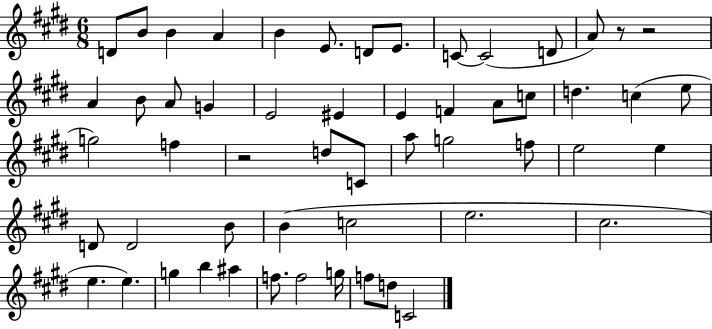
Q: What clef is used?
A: treble